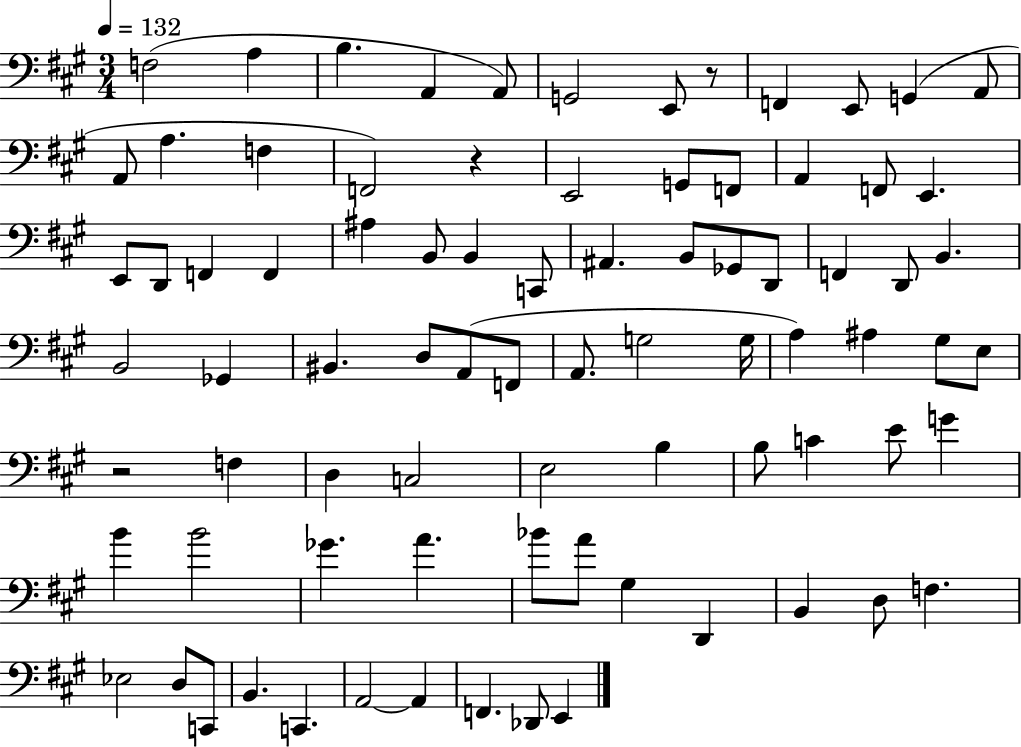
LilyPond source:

{
  \clef bass
  \numericTimeSignature
  \time 3/4
  \key a \major
  \tempo 4 = 132
  f2( a4 | b4. a,4 a,8) | g,2 e,8 r8 | f,4 e,8 g,4( a,8 | \break a,8 a4. f4 | f,2) r4 | e,2 g,8 f,8 | a,4 f,8 e,4. | \break e,8 d,8 f,4 f,4 | ais4 b,8 b,4 c,8 | ais,4. b,8 ges,8 d,8 | f,4 d,8 b,4. | \break b,2 ges,4 | bis,4. d8 a,8( f,8 | a,8. g2 g16 | a4) ais4 gis8 e8 | \break r2 f4 | d4 c2 | e2 b4 | b8 c'4 e'8 g'4 | \break b'4 b'2 | ges'4. a'4. | bes'8 a'8 gis4 d,4 | b,4 d8 f4. | \break ees2 d8 c,8 | b,4. c,4. | a,2~ a,4 | f,4. des,8 e,4 | \break \bar "|."
}